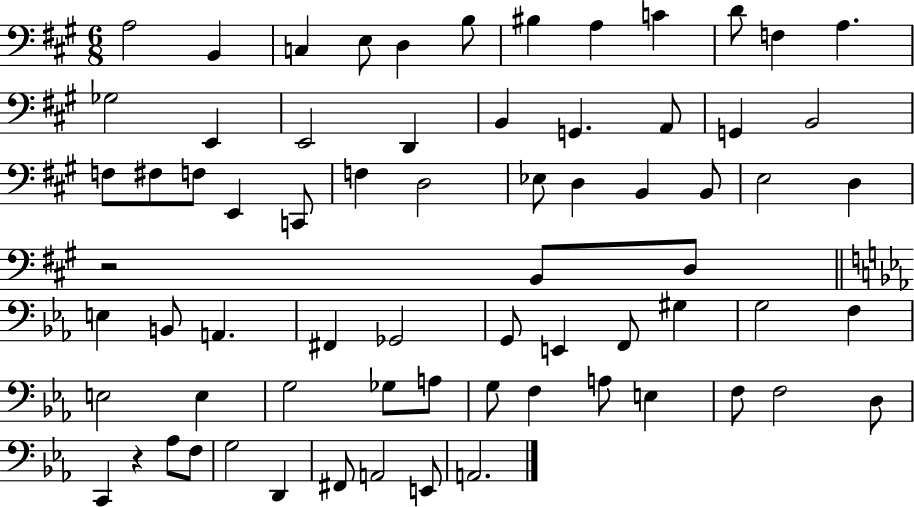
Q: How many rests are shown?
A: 2